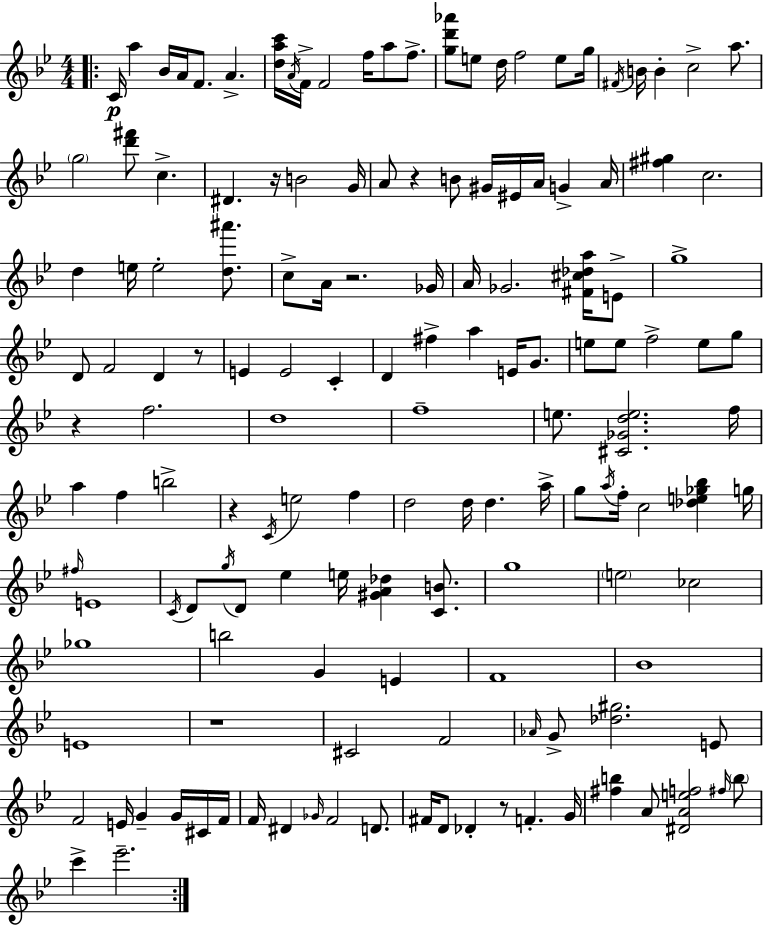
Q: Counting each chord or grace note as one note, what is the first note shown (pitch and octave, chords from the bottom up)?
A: C4